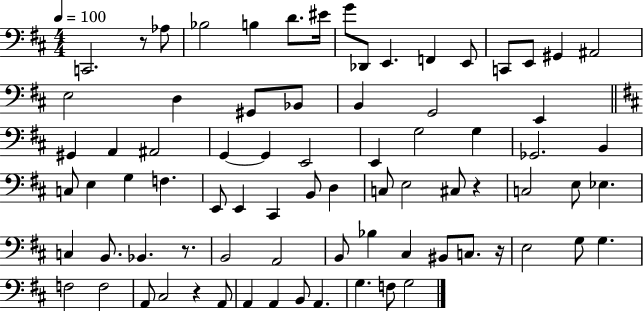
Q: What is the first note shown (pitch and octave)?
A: C2